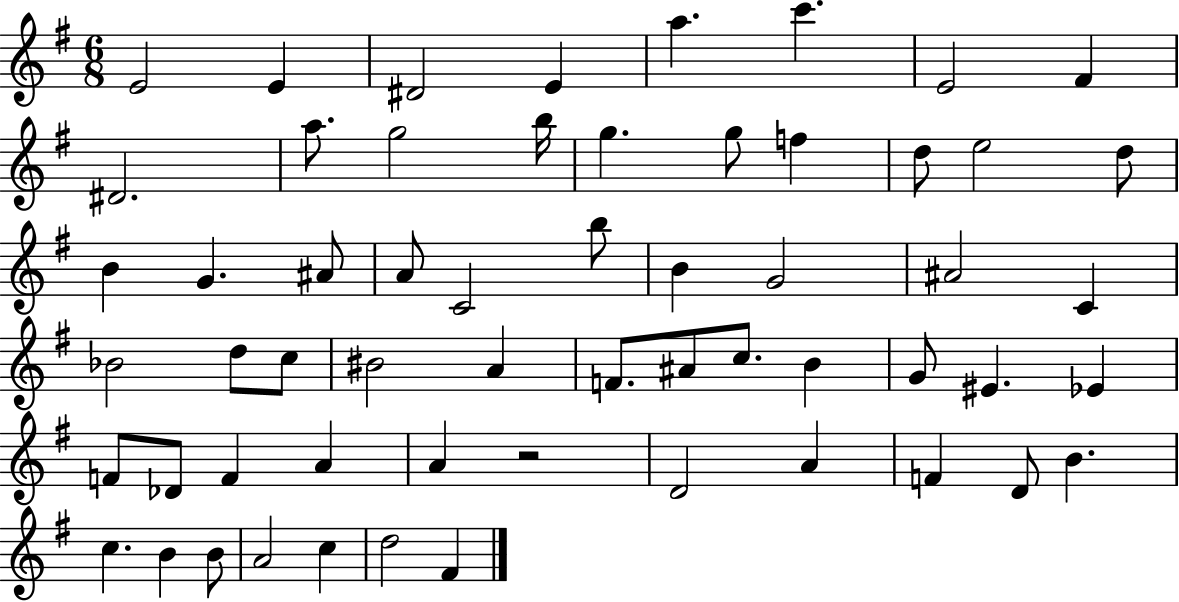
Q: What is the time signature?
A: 6/8